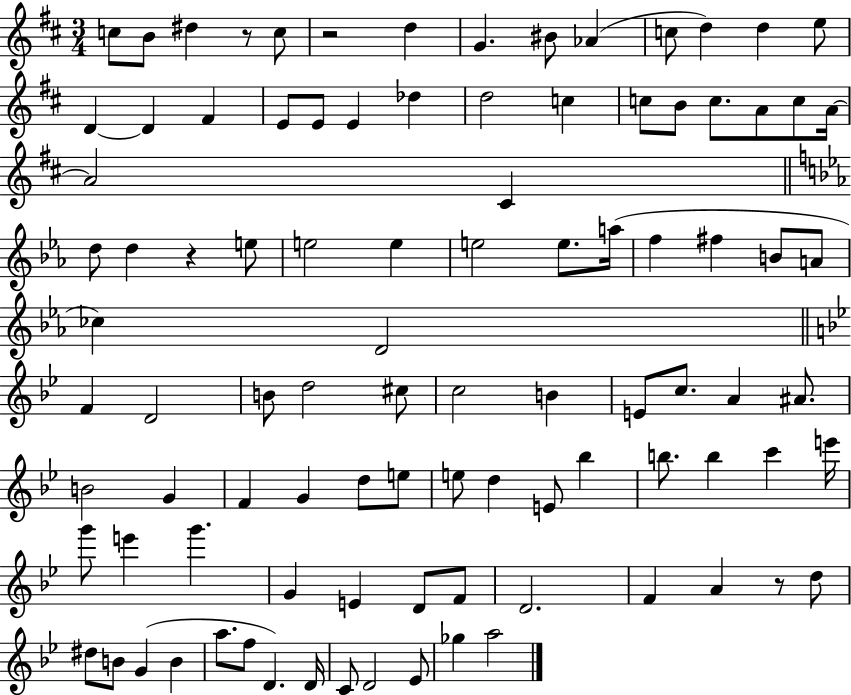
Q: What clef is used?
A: treble